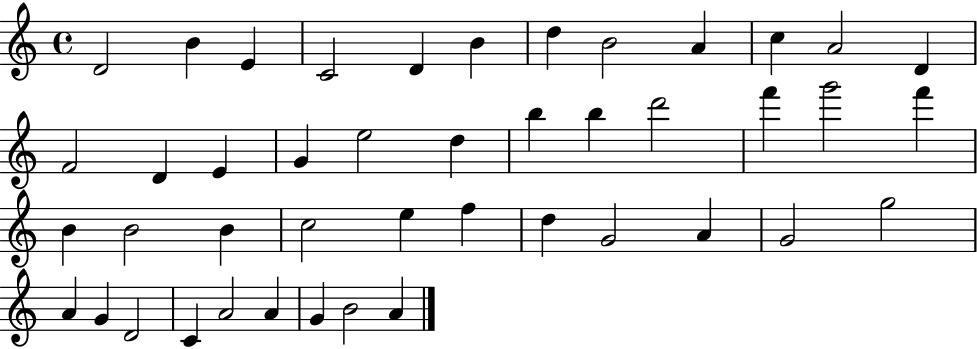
D4/h B4/q E4/q C4/h D4/q B4/q D5/q B4/h A4/q C5/q A4/h D4/q F4/h D4/q E4/q G4/q E5/h D5/q B5/q B5/q D6/h F6/q G6/h F6/q B4/q B4/h B4/q C5/h E5/q F5/q D5/q G4/h A4/q G4/h G5/h A4/q G4/q D4/h C4/q A4/h A4/q G4/q B4/h A4/q